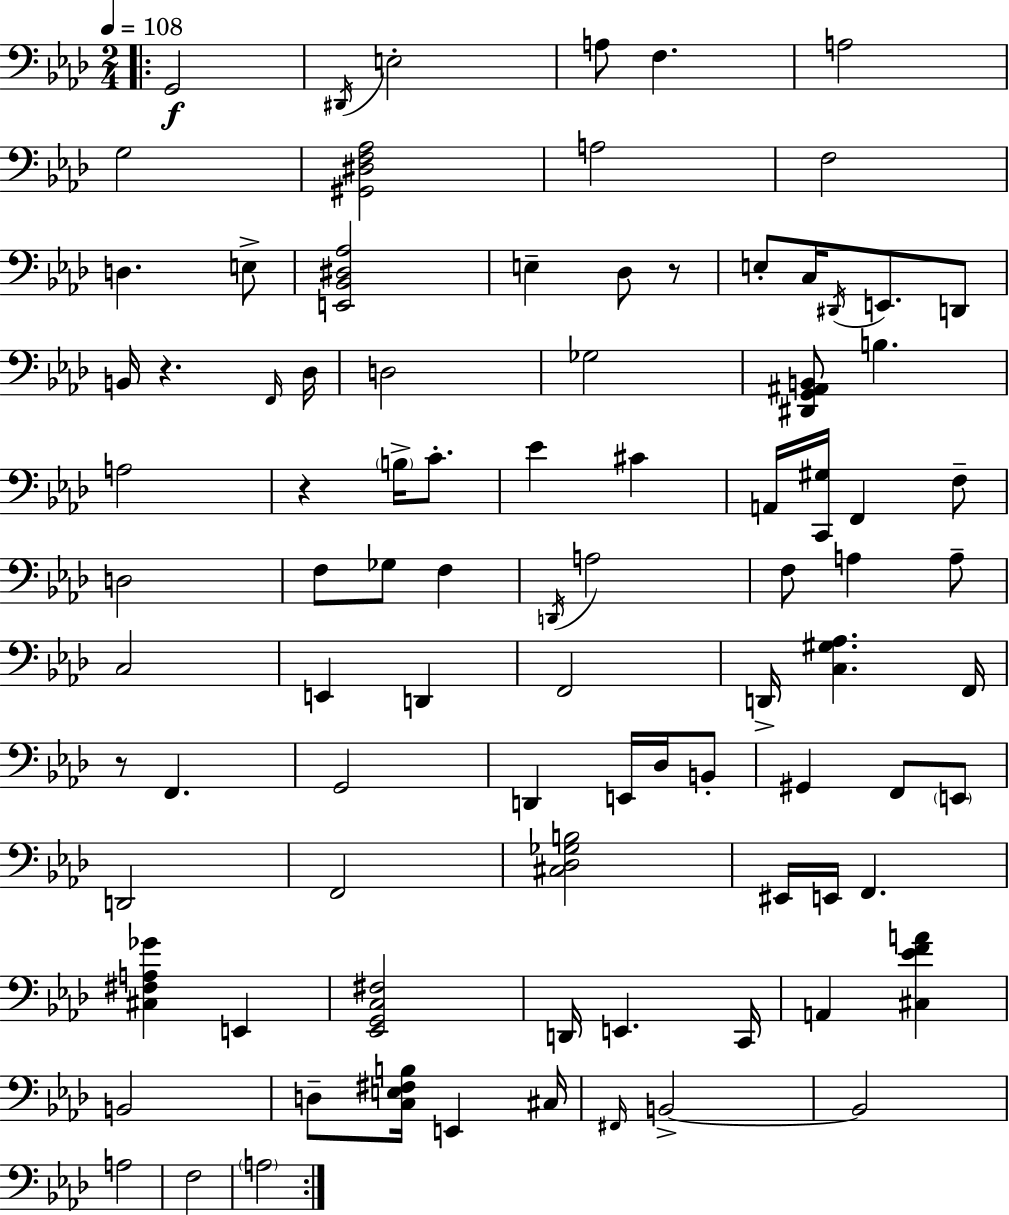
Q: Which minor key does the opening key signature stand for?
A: F minor